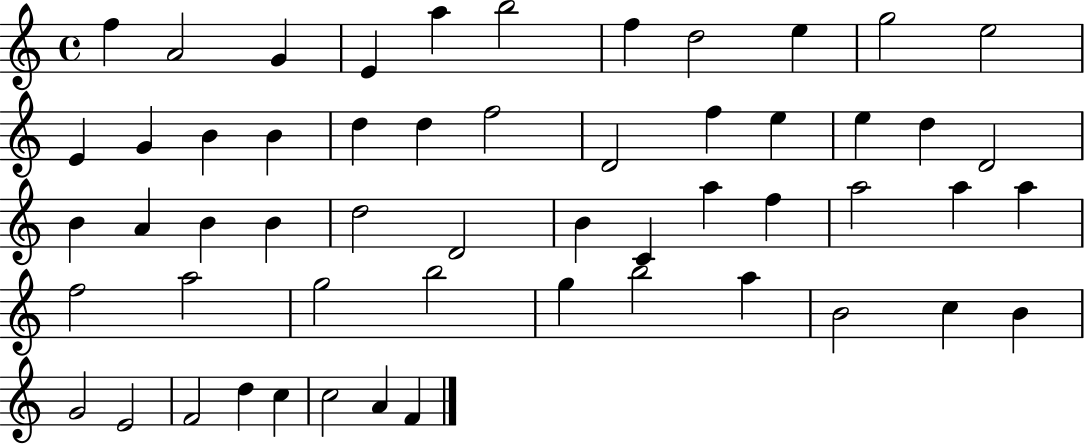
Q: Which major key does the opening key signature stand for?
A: C major